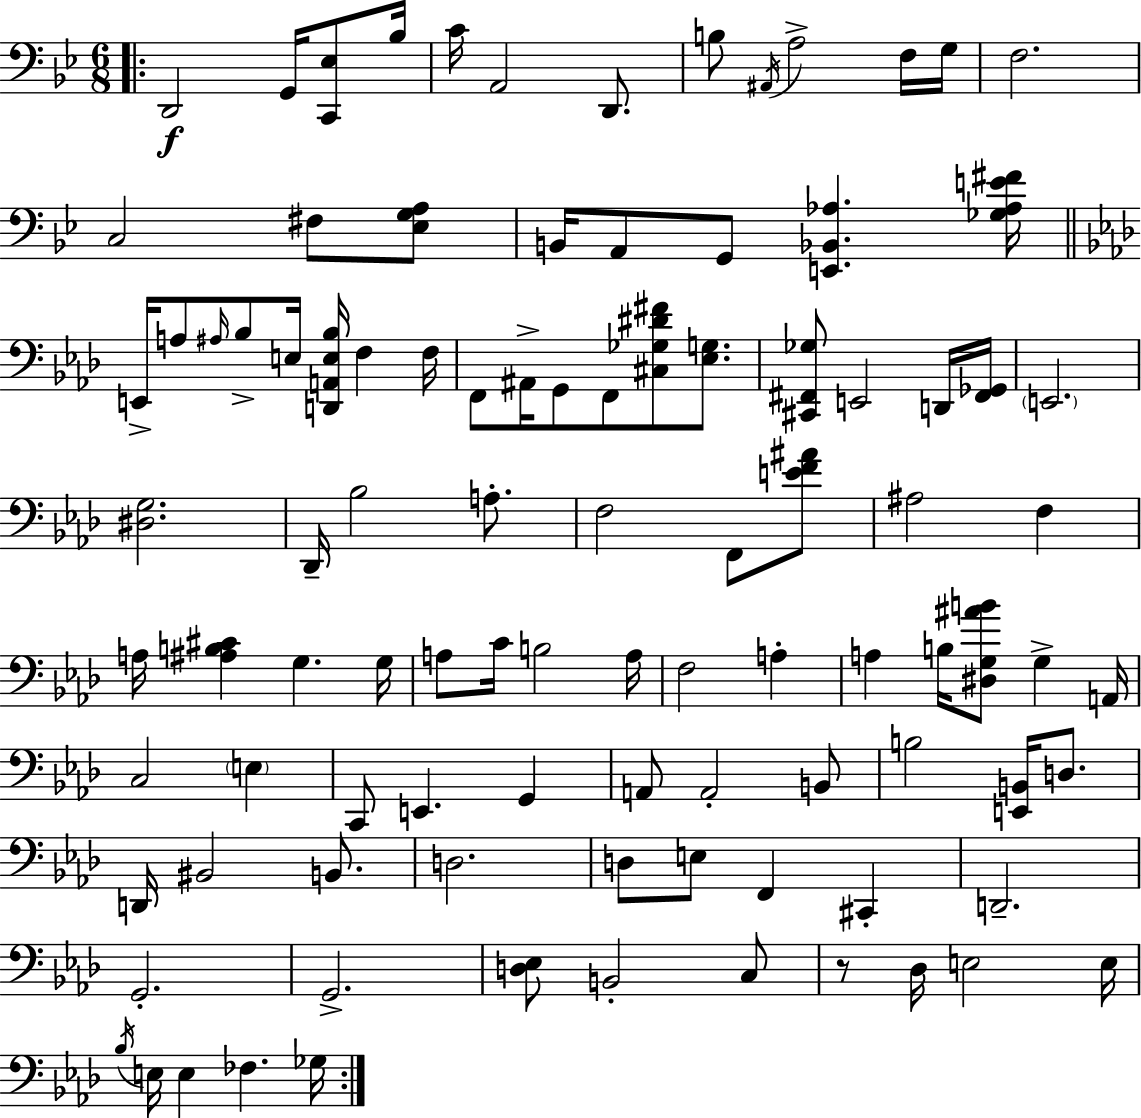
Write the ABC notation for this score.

X:1
T:
M:6/8
L:1/8
K:Gm clef=bass
|: !f!D,,4 G,,/2 [C,,E,] B,/2 | C/2 A,,4 D,,3/2 | =B, {/^A,,/2} !accent!=A,4 F,/2 G,/2 | F,6 |
C,4 ^F, [E,G,A,] | =B,,/2 A,, G,, [=E,,_B,,_A,]3 [_G,_A,=E^F]/2 ||
K:Ab clef=bass
!accent!=E,,/2 =A, {^A,/2} !accent!B, =E,/2 [=D,,=A,,=E,B,]/2 F,2 F,/2 | F,, !accent!^A,,/2 G,, F,, [^C,_G,^D^F] [E,=G,]3/2 | [^C,,^F,,_G,] =E,,4 =D,,/2 [^F,,_G,,]/2 | =E,,6 |
[^D,G,]6 | !tenuto!D,,/2 B,4 .=A,3/2 | F,4 F,, [=EF^A] | ^A,4 F,2 |
=A,/2 [^A,=B,^C]2 G,3 G,/2 | =A, C/2 =B,4 =A,/2 | F,4 .=A,2 | =A,2 =B,/2 [^D,G,^A=B] !accent!G,2 =A,,/2 |
C,4 =E,2 | C,, =E,,3 G,,2 | =A,, .=A,,4 =B,, | =B,4 [=E,,=B,,]/2 =D,3/2 |
=D,,/2 ^B,,4 =B,,3/2 | =D,6 | =D, =E, F,,2 .^C,,2 | !tenuto!=D,,6 |
.G,,6 | !accent!G,,6 | [=D,E,] .=B,,4 C, | z D,/2 =E,4 =E,/2 |
{/B,/2} =E,/2 =E,2 _F,3 _G,/2 :|